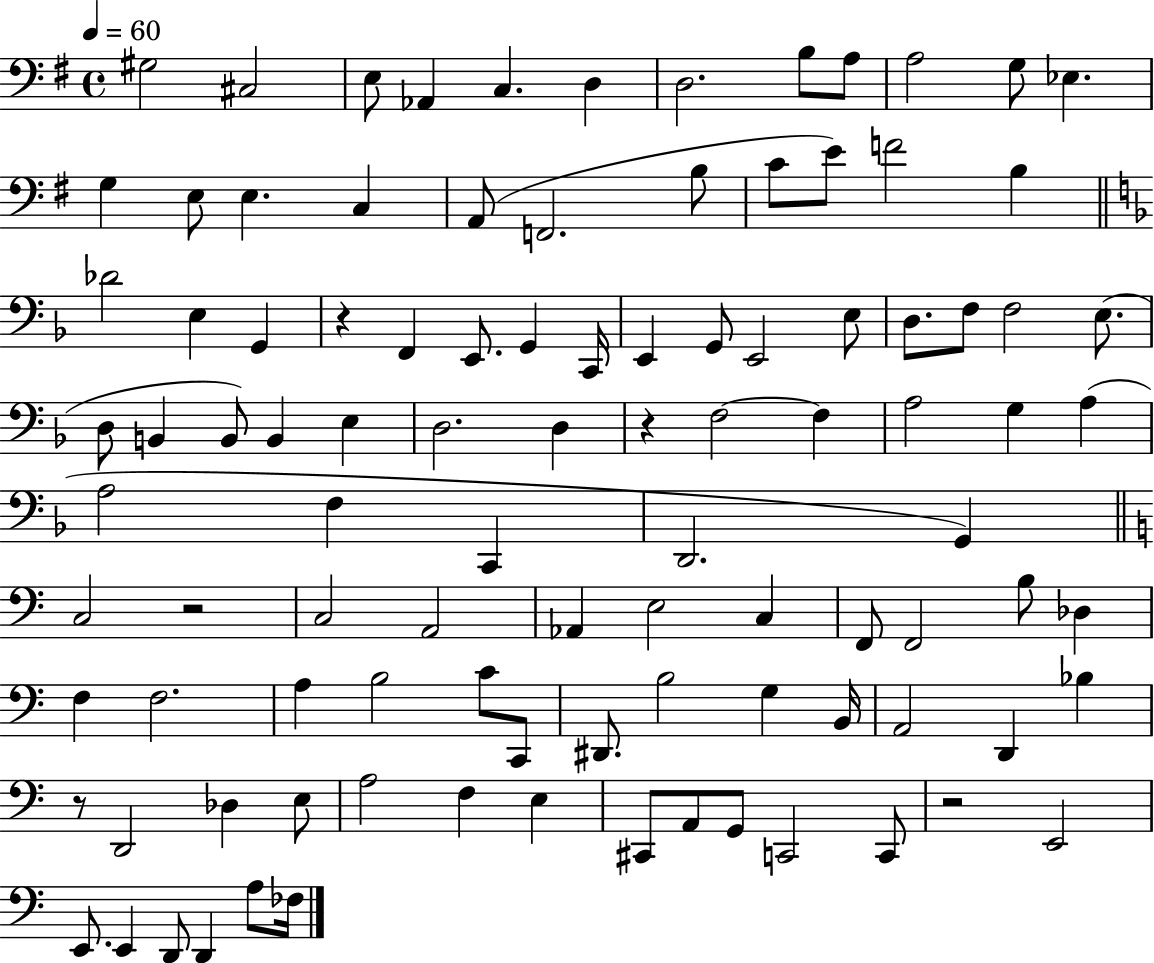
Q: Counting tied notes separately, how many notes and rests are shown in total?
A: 101